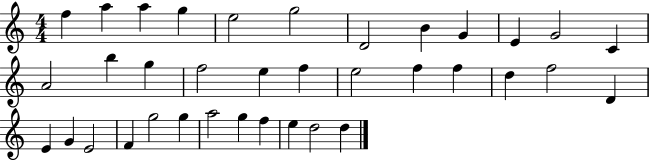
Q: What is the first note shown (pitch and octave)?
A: F5